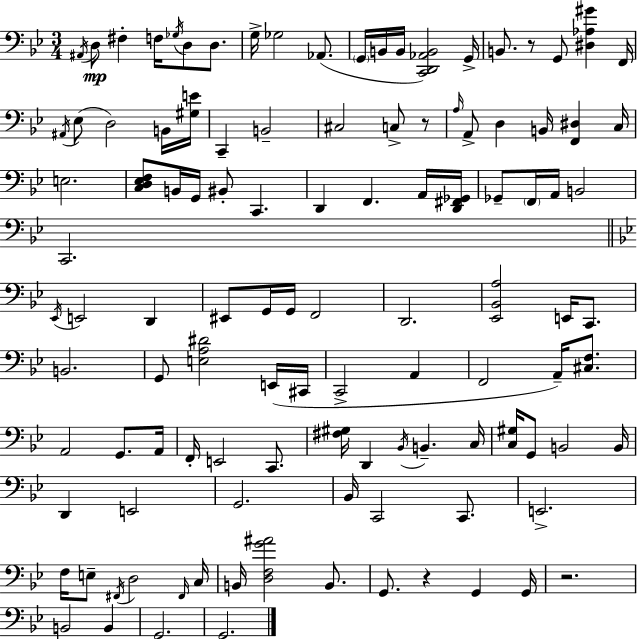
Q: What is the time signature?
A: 3/4